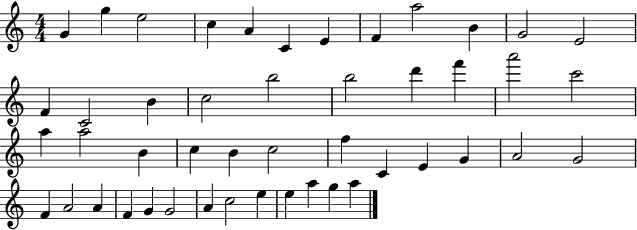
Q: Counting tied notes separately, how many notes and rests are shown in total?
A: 47